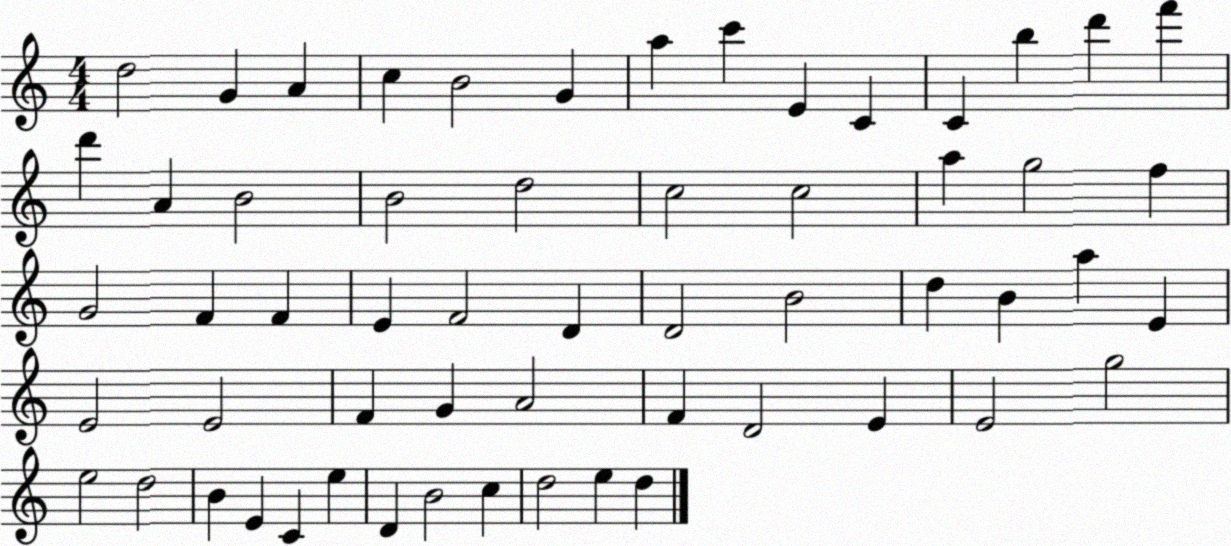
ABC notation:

X:1
T:
M:4/4
L:1/8
K:C
d4 G2 A2 | c2 B4 G2 | a2 c'2 E2 C2 | C2 b2 d'2 f'2 |
d'2 A2 B4 | B4 d4 | c4 c4 | a2 g4 f2 |
G4 F2 F2 | E2 F4 D2 | D4 B4 | d2 B2 a2 E2 |
E4 E4 | F2 G2 A4 | F2 D4 E2 | E4 g4 |
e4 d4 | B2 E2 C2 e2 | D2 B4 c2 | d4 e2 d2 |]